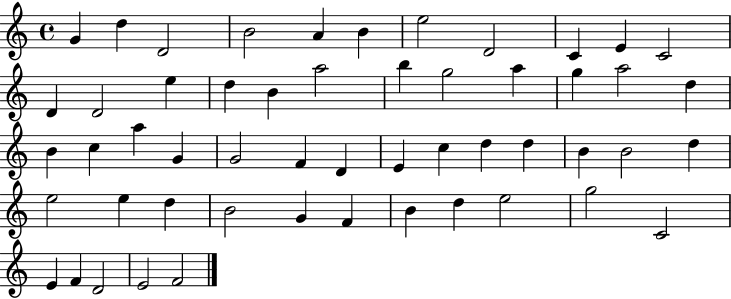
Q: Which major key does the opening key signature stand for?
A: C major